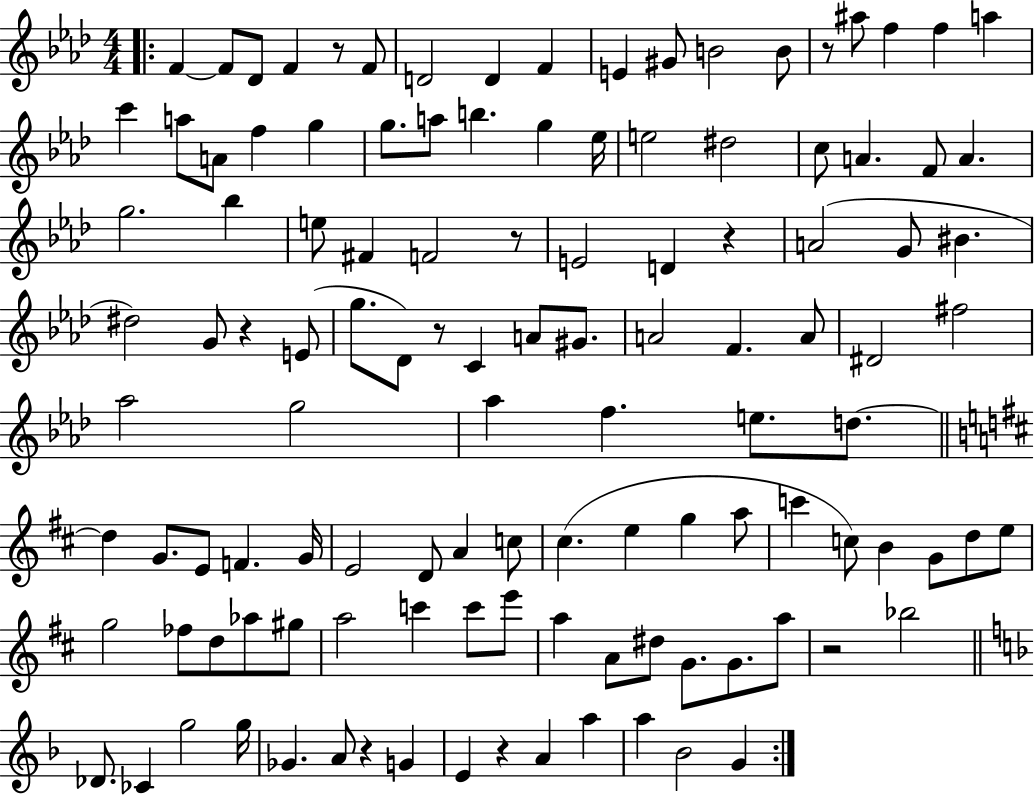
X:1
T:
M:4/4
L:1/8
K:Ab
|: F2- F D F2 z F | =D4 =D2 F2 | =E2 ^G =B4 =B | z ^a f2 f2 =a2 |
c'2 =a =A f2 g2 | g3/2 =a =b3 g2 e/2 | =e4 ^d4 | c =A3 F =A3 |
g6 b2 | =e ^F2 =F4 z | =E4 =D2 z2 | (=A4 G ^B3 |
^d4) G z2 (=E | g3/2 D) z C2 =A ^G3/2 | =A4 F3 =A | ^D4 ^f4 |
a4 g4 | a2 f3 =e3/2 =d3/2- ||
K:D
d2 G3/2 E =F3 G/2 | E4 D A2 =c | (c3 e2 g2 a | =c'2 =c) B2 G d e |
g4 _f d _a ^g | a4 =c'2 =c' e' | a2 A ^d G3/2 G3/2 a | z4 _b4 ||
K:F
_D3/2 _C2 g4 g/2 | _G3 A z2 =G2 | E2 z2 A2 a2 | a2 B4 G2 :|